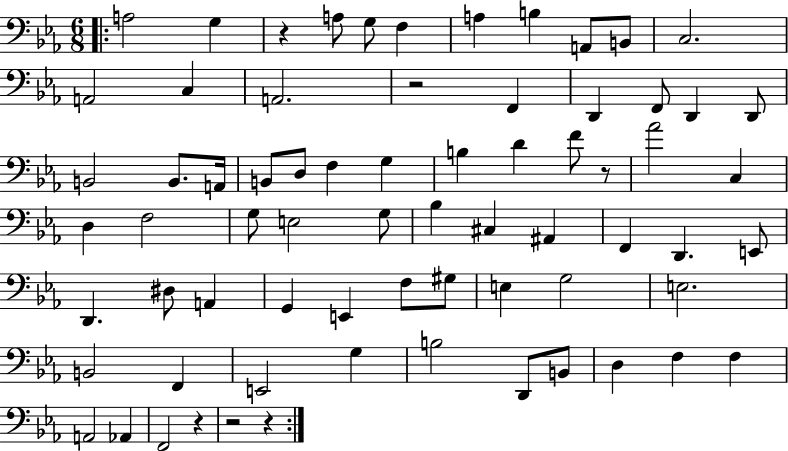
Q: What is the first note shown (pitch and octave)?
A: A3